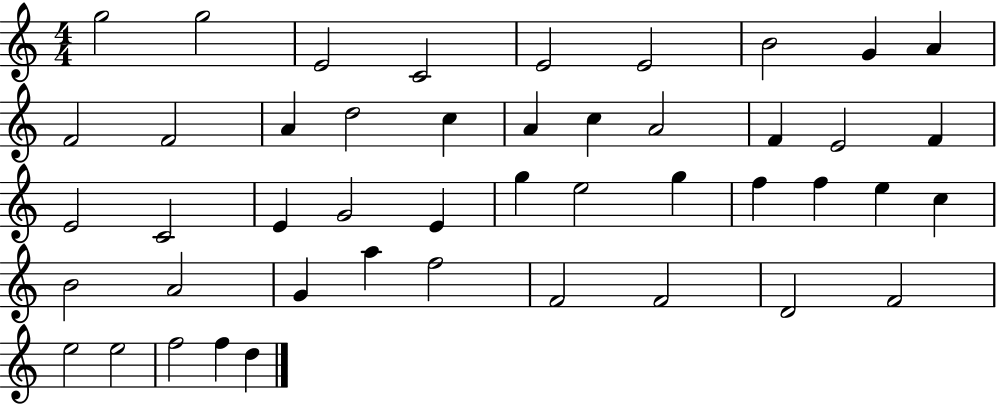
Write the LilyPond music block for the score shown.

{
  \clef treble
  \numericTimeSignature
  \time 4/4
  \key c \major
  g''2 g''2 | e'2 c'2 | e'2 e'2 | b'2 g'4 a'4 | \break f'2 f'2 | a'4 d''2 c''4 | a'4 c''4 a'2 | f'4 e'2 f'4 | \break e'2 c'2 | e'4 g'2 e'4 | g''4 e''2 g''4 | f''4 f''4 e''4 c''4 | \break b'2 a'2 | g'4 a''4 f''2 | f'2 f'2 | d'2 f'2 | \break e''2 e''2 | f''2 f''4 d''4 | \bar "|."
}